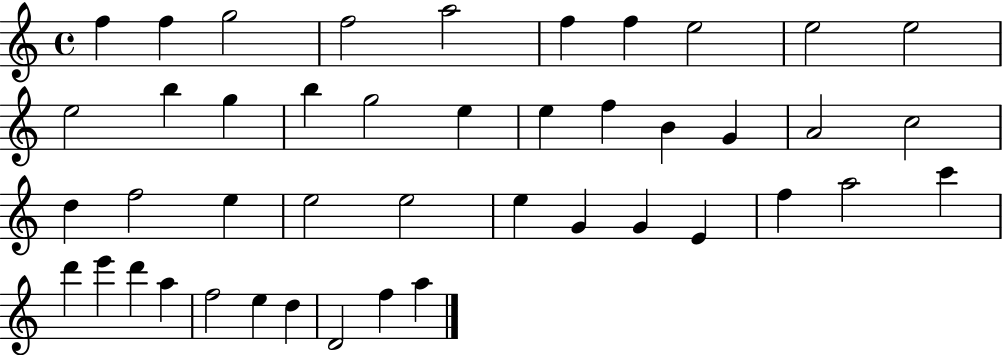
{
  \clef treble
  \time 4/4
  \defaultTimeSignature
  \key c \major
  f''4 f''4 g''2 | f''2 a''2 | f''4 f''4 e''2 | e''2 e''2 | \break e''2 b''4 g''4 | b''4 g''2 e''4 | e''4 f''4 b'4 g'4 | a'2 c''2 | \break d''4 f''2 e''4 | e''2 e''2 | e''4 g'4 g'4 e'4 | f''4 a''2 c'''4 | \break d'''4 e'''4 d'''4 a''4 | f''2 e''4 d''4 | d'2 f''4 a''4 | \bar "|."
}